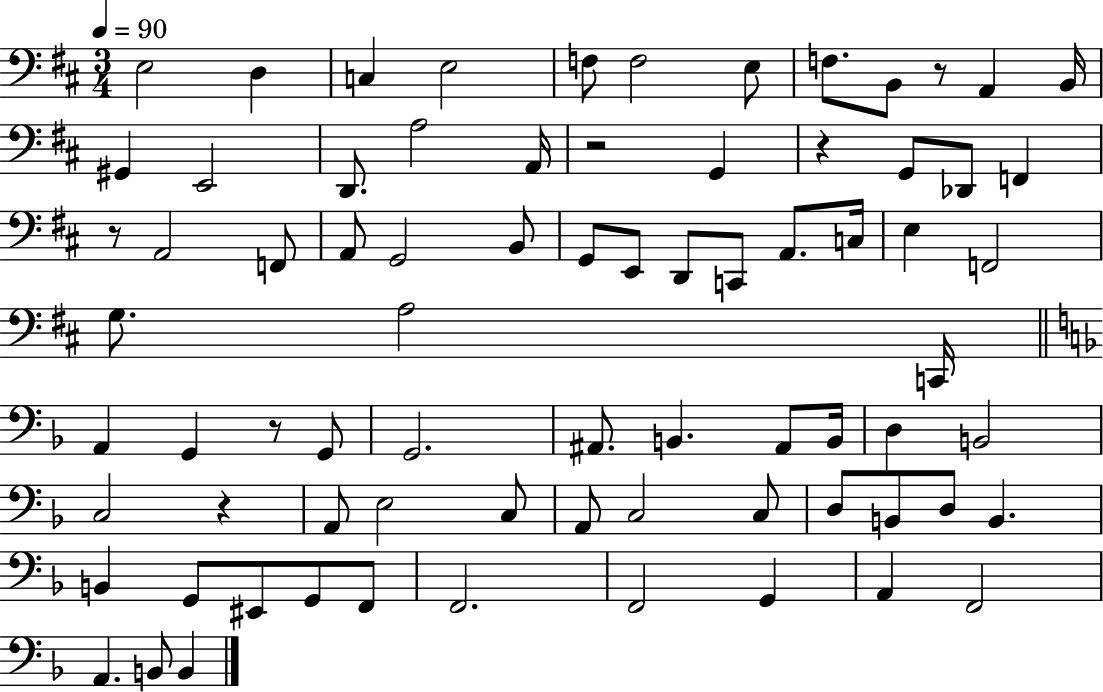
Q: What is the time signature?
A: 3/4